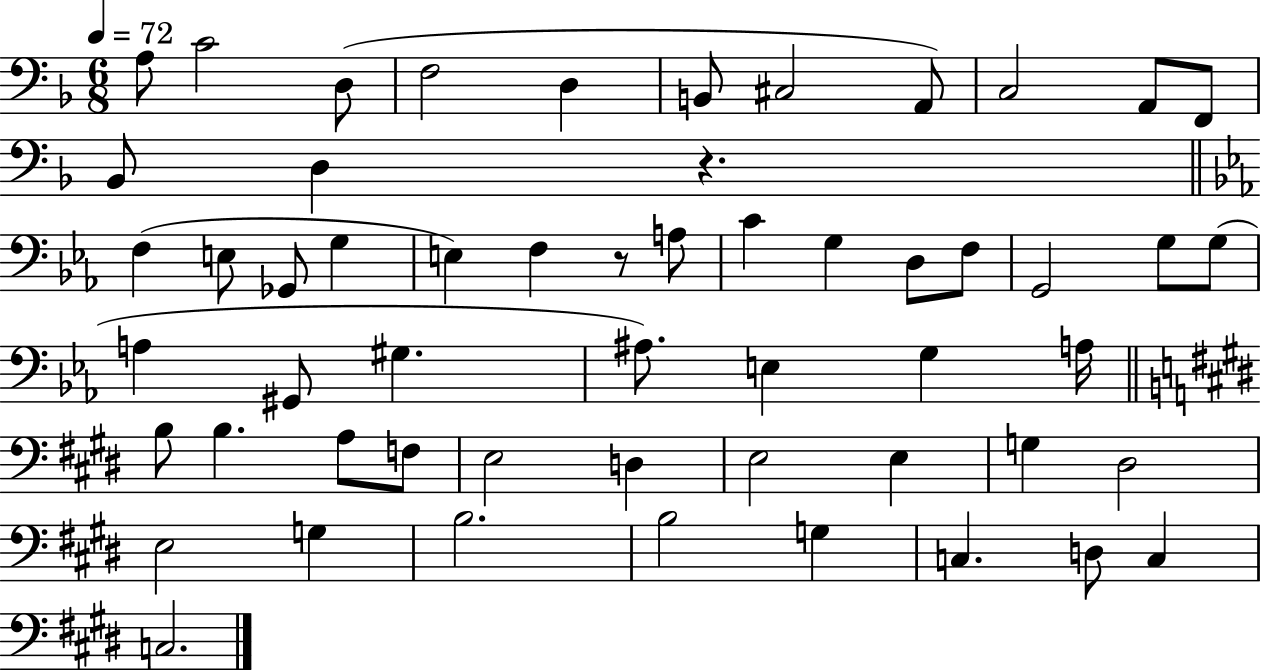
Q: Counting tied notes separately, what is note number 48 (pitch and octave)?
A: B3